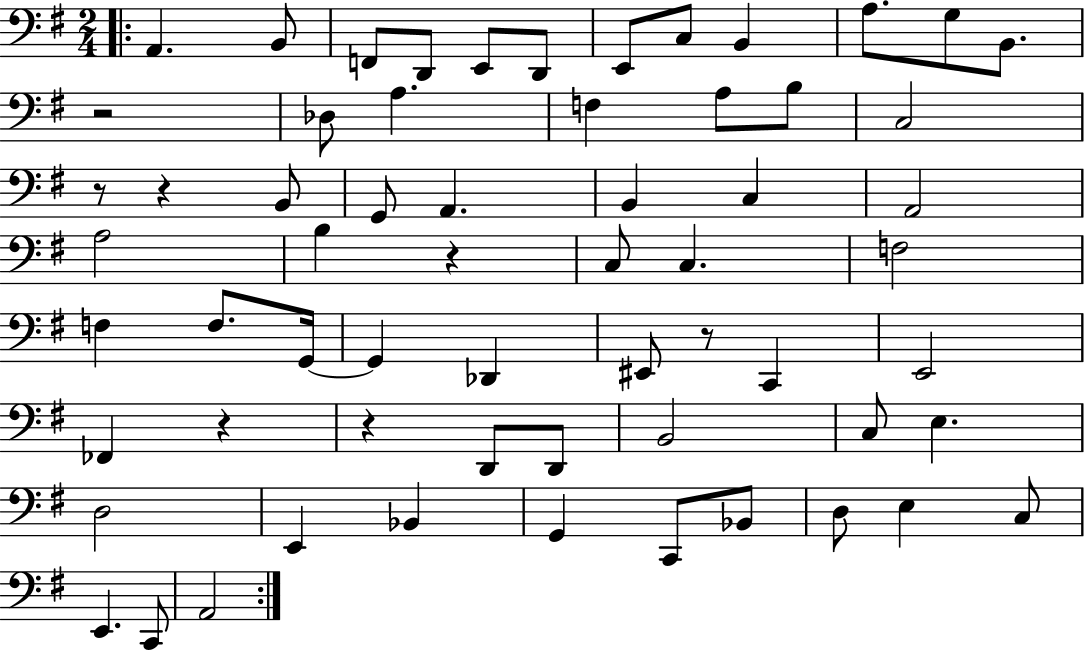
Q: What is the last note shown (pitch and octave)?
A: A2